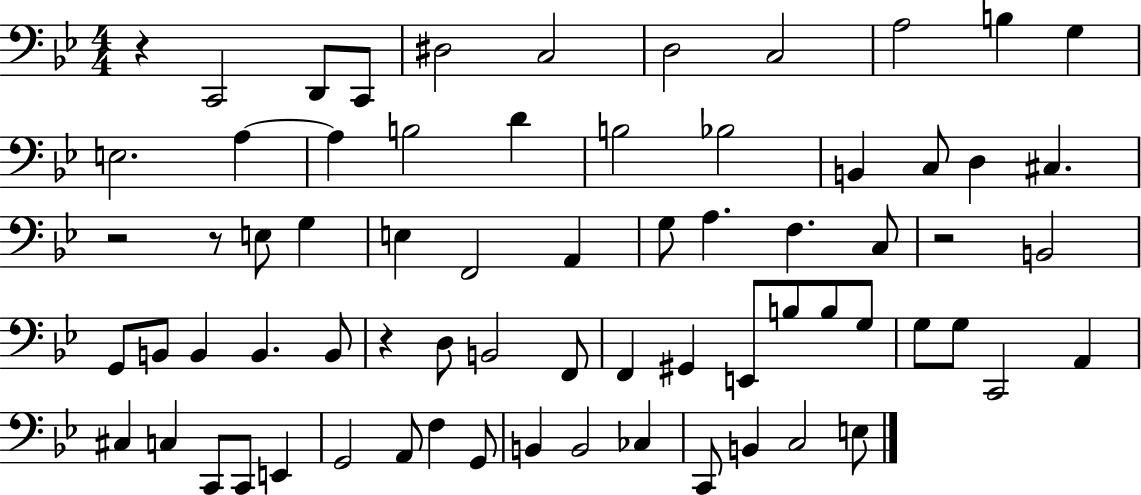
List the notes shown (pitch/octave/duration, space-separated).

R/q C2/h D2/e C2/e D#3/h C3/h D3/h C3/h A3/h B3/q G3/q E3/h. A3/q A3/q B3/h D4/q B3/h Bb3/h B2/q C3/e D3/q C#3/q. R/h R/e E3/e G3/q E3/q F2/h A2/q G3/e A3/q. F3/q. C3/e R/h B2/h G2/e B2/e B2/q B2/q. B2/e R/q D3/e B2/h F2/e F2/q G#2/q E2/e B3/e B3/e G3/e G3/e G3/e C2/h A2/q C#3/q C3/q C2/e C2/e E2/q G2/h A2/e F3/q G2/e B2/q B2/h Cb3/q C2/e B2/q C3/h E3/e